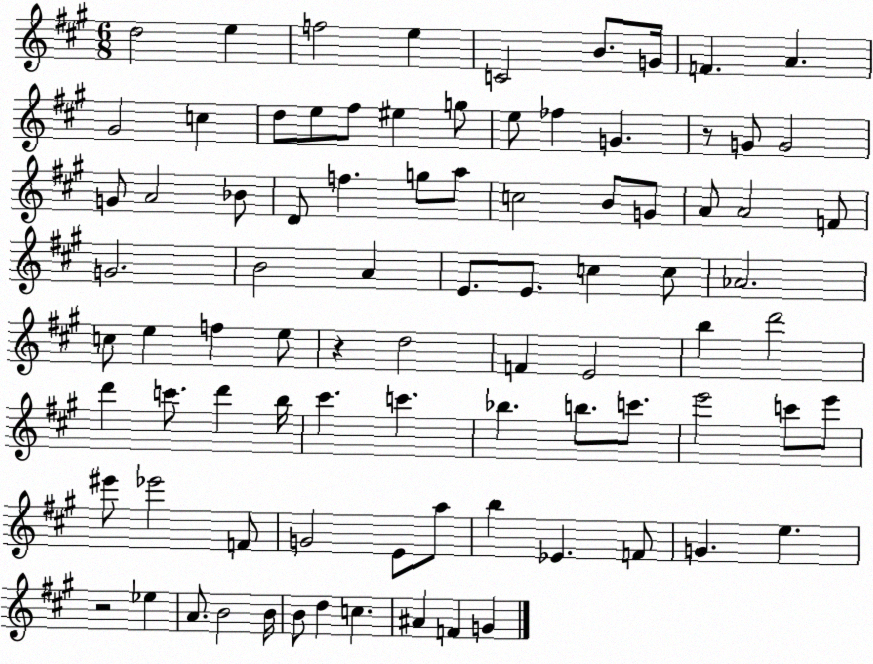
X:1
T:
M:6/8
L:1/8
K:A
d4 e2 | =f4 e2 | =C4 B3/2 =G/2 | =F3 A3 |
G4 =c2 | d e f ^e2 =g | e _f2 =G3 | z =G =G4 |
=G A4 _B | D =f3 =g a | =c4 B =G | A A4 =F |
=G6 | B4 A2 | E3/2 E3/2 =c2 =c | _A6 |
=c e2 =f2 e | z2 d4 | =F2 E4 | b2 d'4 |
d'2 =c'3/2 d'2 b/2 | c'3 =c'3 | _b3 =b3/2 =c'3/2 | e'4 =c' e' |
^e' _e'4 =F | =G4 E a | b2 _E3 =F | =G3 e3 |
z4 _e2 | A3/2 B4 B/2 | B d2 =c3 | ^A2 =F2 =G2 |]